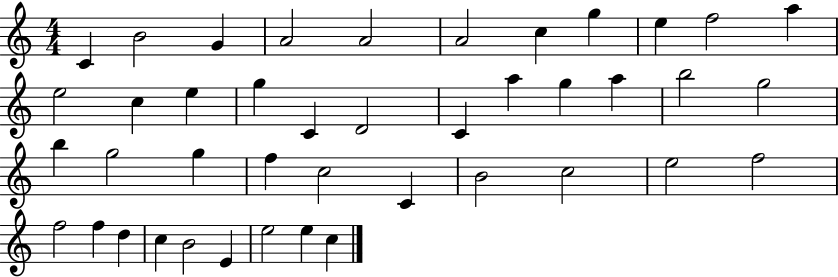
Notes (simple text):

C4/q B4/h G4/q A4/h A4/h A4/h C5/q G5/q E5/q F5/h A5/q E5/h C5/q E5/q G5/q C4/q D4/h C4/q A5/q G5/q A5/q B5/h G5/h B5/q G5/h G5/q F5/q C5/h C4/q B4/h C5/h E5/h F5/h F5/h F5/q D5/q C5/q B4/h E4/q E5/h E5/q C5/q